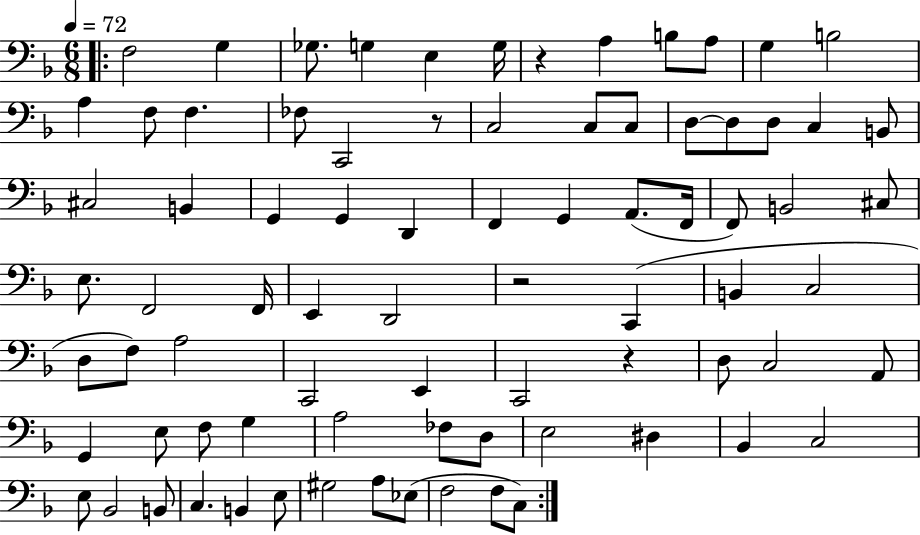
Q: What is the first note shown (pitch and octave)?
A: F3